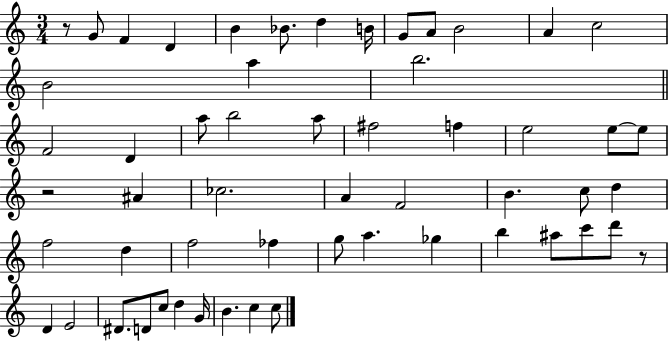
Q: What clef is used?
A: treble